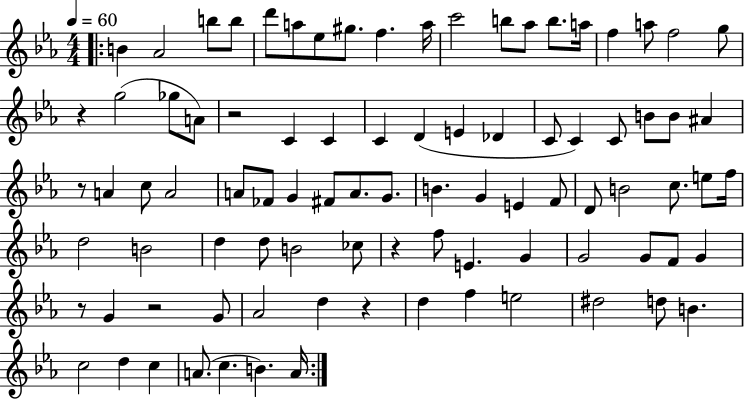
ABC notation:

X:1
T:
M:4/4
L:1/8
Q:1/4=60
K:Eb
|: =B2 A4 =b =b | d' =a e ^g3/2 f3 =a/2 | c'4 =b a =b3/2 =a/2 | f2 =a f4 g |
z2 (g4 _g =A) | z4 C2 C2 | C2 (D2 =E2 _D2 | C C2) C =B =B ^A2 |
z =A2 c =A4 | =A _F G2 ^F =A3/2 G3/2 | =B3 G2 =E2 F | D =B4 c3/2 =e f/2 |
d4 =B4 | d2 d =B4 _c | z2 f =E3 G2 | G4 G F G2 |
z G2 z4 G | A4 d2 z2 | d2 f2 =e4 | ^d4 =d =B3 |
c4 d2 c2 | (=A3/2 c3 =B3) =A/2 :|